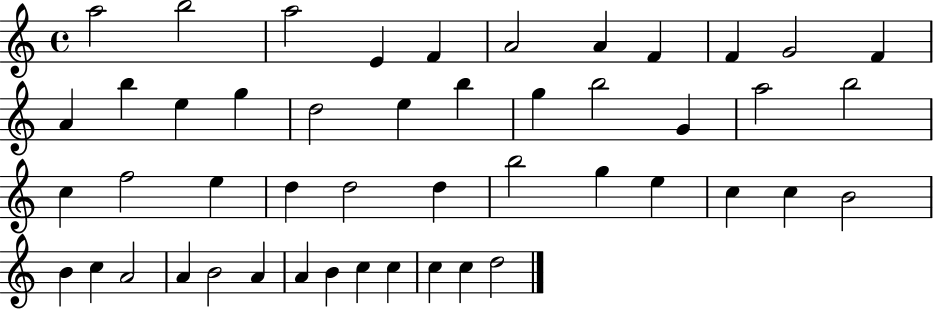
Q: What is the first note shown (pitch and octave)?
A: A5